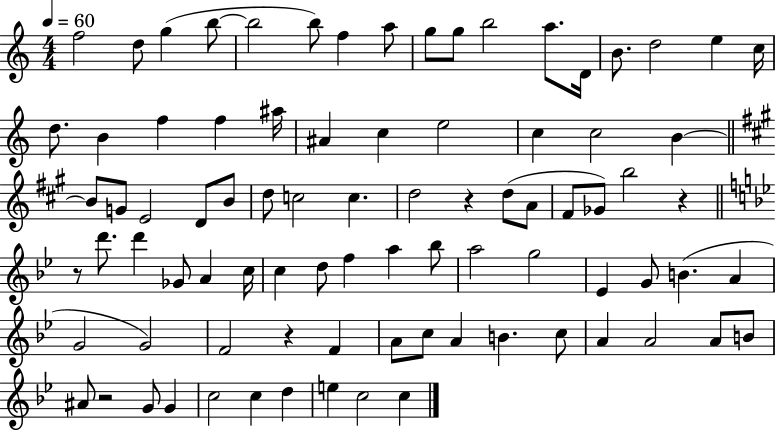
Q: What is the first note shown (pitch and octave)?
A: F5